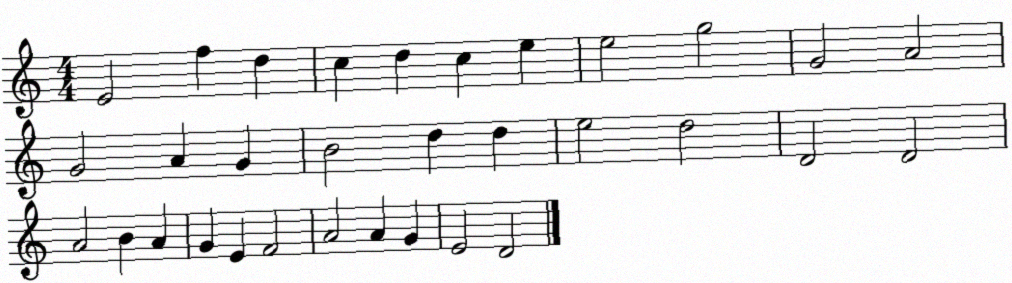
X:1
T:
M:4/4
L:1/8
K:C
E4 f2 d2 | c2 d2 c2 e2 | e4 g4 | G4 A4 |
G4 A2 G2 | B4 d2 d2 | e4 d4 | D4 D4 |
A4 B2 A2 | G2 E2 F4 | A4 A2 G2 | E4 D4 |]